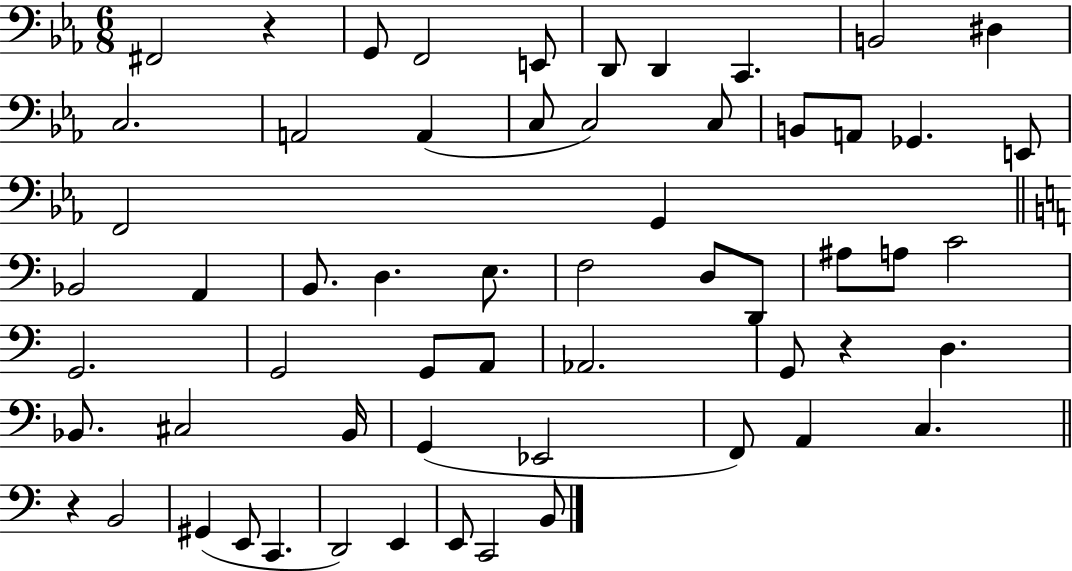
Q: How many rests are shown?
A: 3